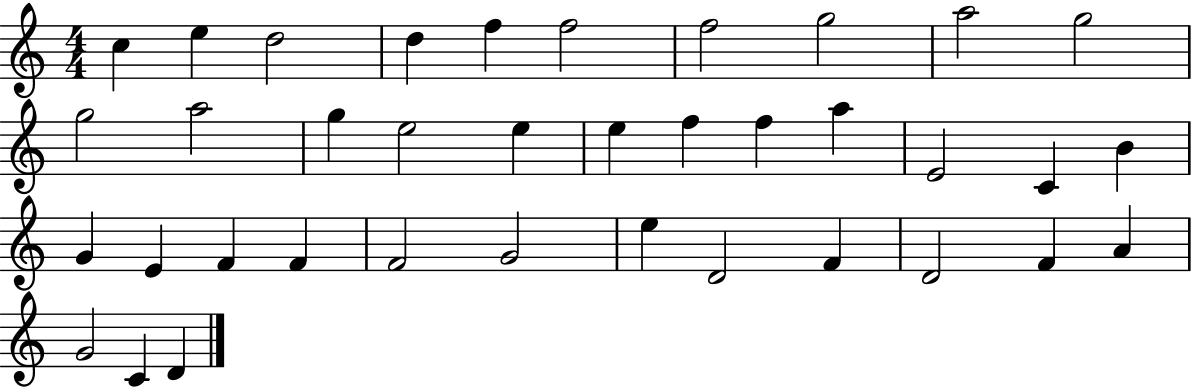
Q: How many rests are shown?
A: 0